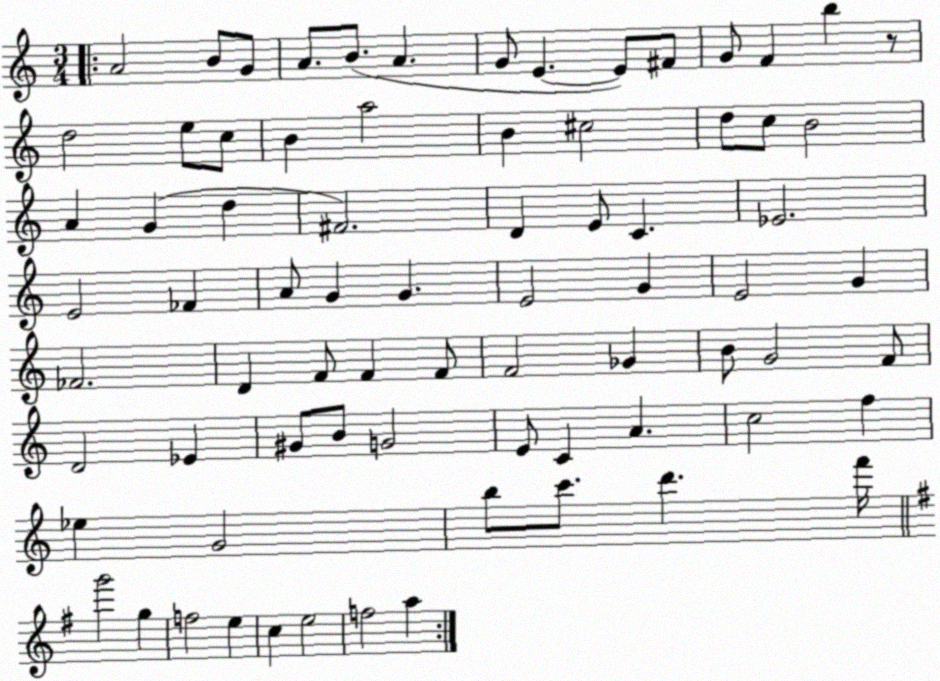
X:1
T:
M:3/4
L:1/8
K:C
|: A4 B G | A3/2 (B3/2 A3 | G E3- E) ^F | G F2 b2 z |
d4 e c | B2 a4 | B2 ^c4 | d c B4 |
A2 (G2 d2 | ^F6) | D2 E C3 | _E6 |
E4 _F2 | A G2 G3 | E4 G2 | E4 G2 |
_F6 | D2 F F2 F | F4 _G2 | B G4 F |
D4 _E2 | ^G B =G4 | E C2 A3 | c4 f2 |
_e2 G4 | b c'3/2 d'3 f'/2 ||
K:Em
g'4 g2 | =f4 e2 | c2 e4 | =f4 a2 :|